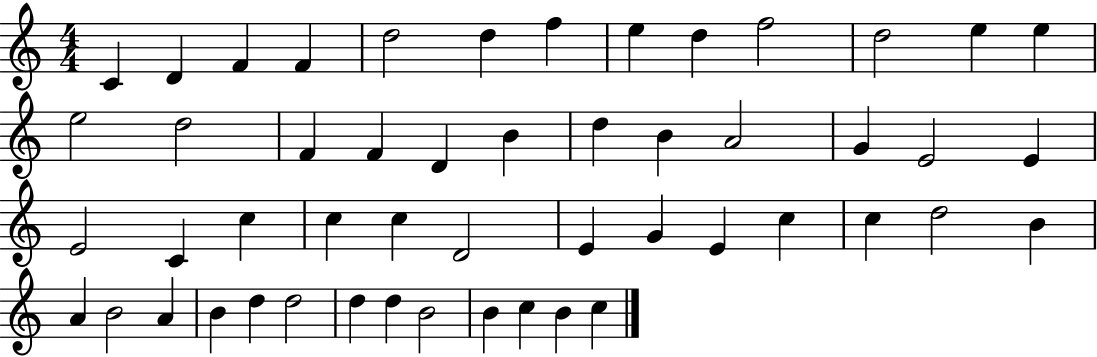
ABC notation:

X:1
T:
M:4/4
L:1/8
K:C
C2 D2 F2 F2 | d4 d2 f2 | e2 d2 f4 | d4 e2 e2 |
e4 d4 | F2 F2 D2 B2 | d2 B2 A4 | G2 E4 E2 |
E4 C2 c2 | c2 c2 D4 | E2 G2 E2 c2 | c2 d4 B2 |
A2 B4 A2 | B2 d2 d4 | d2 d2 B4 | B2 c2 B2 c2 |]